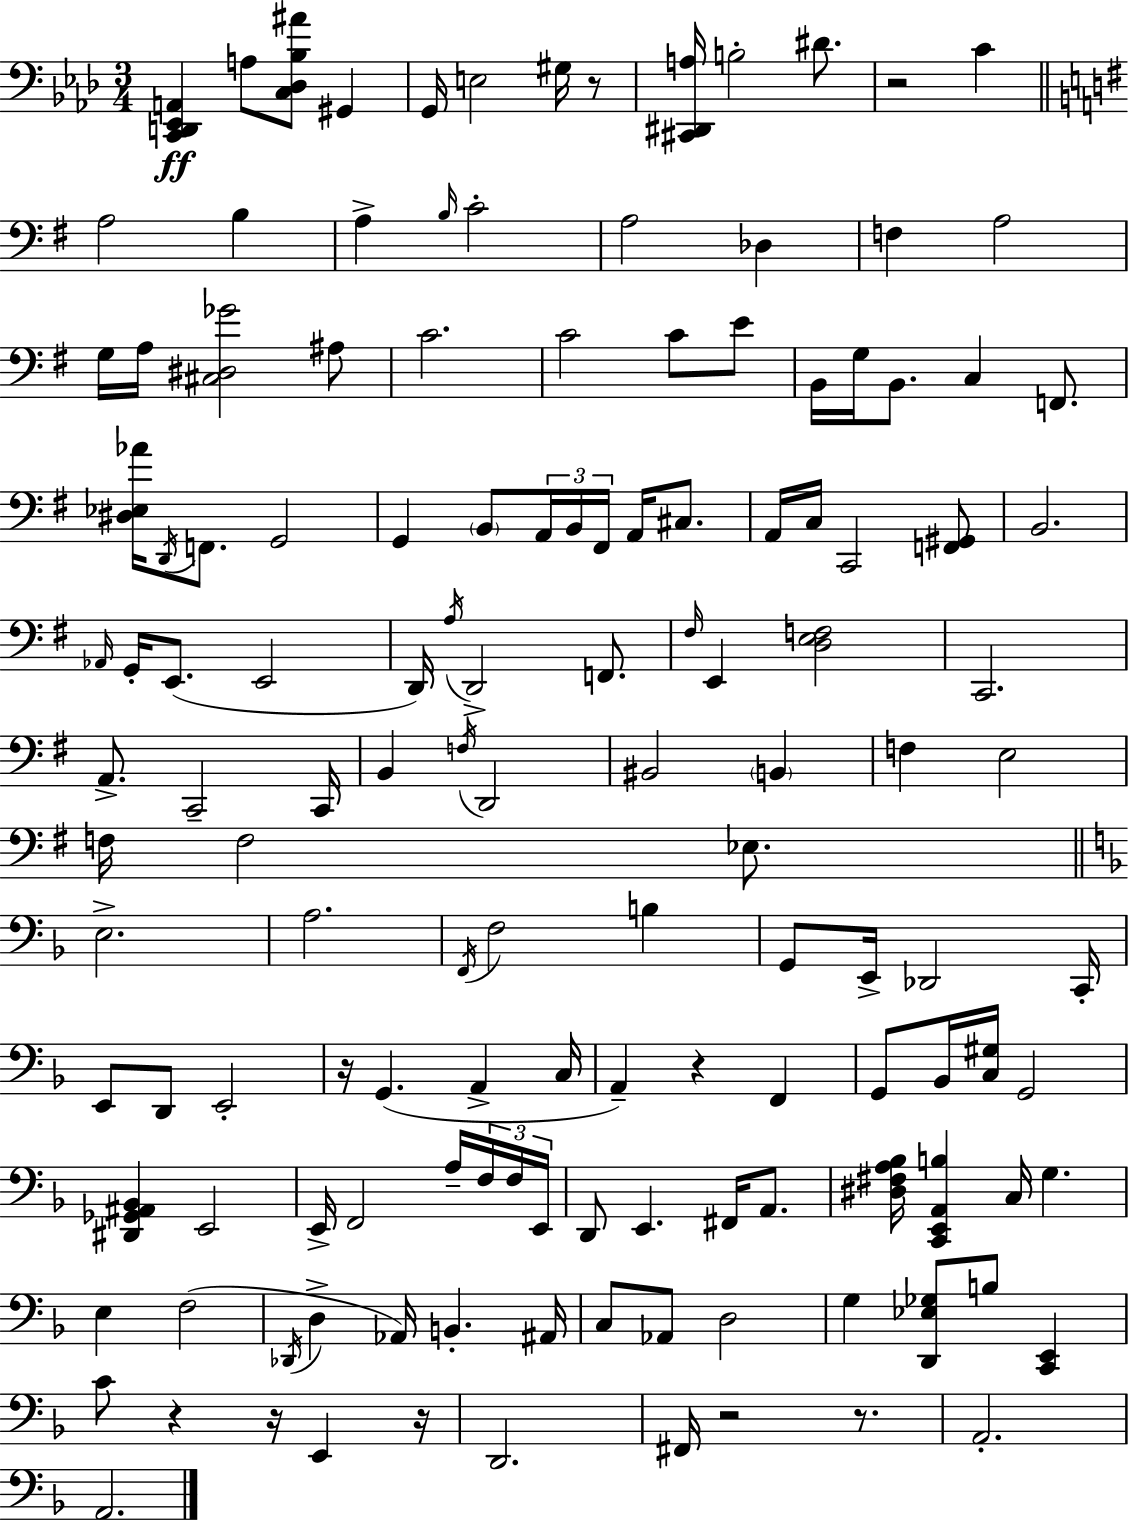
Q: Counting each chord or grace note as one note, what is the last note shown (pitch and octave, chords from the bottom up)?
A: A2